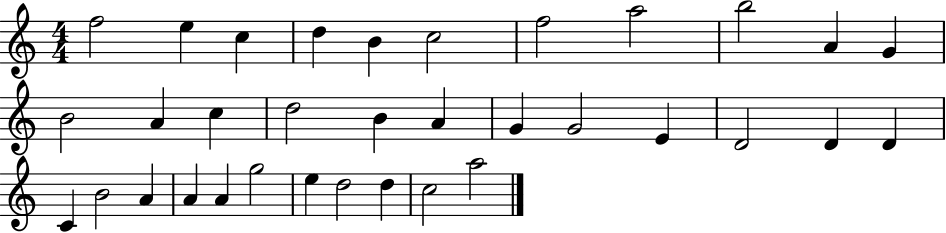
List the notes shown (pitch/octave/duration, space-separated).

F5/h E5/q C5/q D5/q B4/q C5/h F5/h A5/h B5/h A4/q G4/q B4/h A4/q C5/q D5/h B4/q A4/q G4/q G4/h E4/q D4/h D4/q D4/q C4/q B4/h A4/q A4/q A4/q G5/h E5/q D5/h D5/q C5/h A5/h